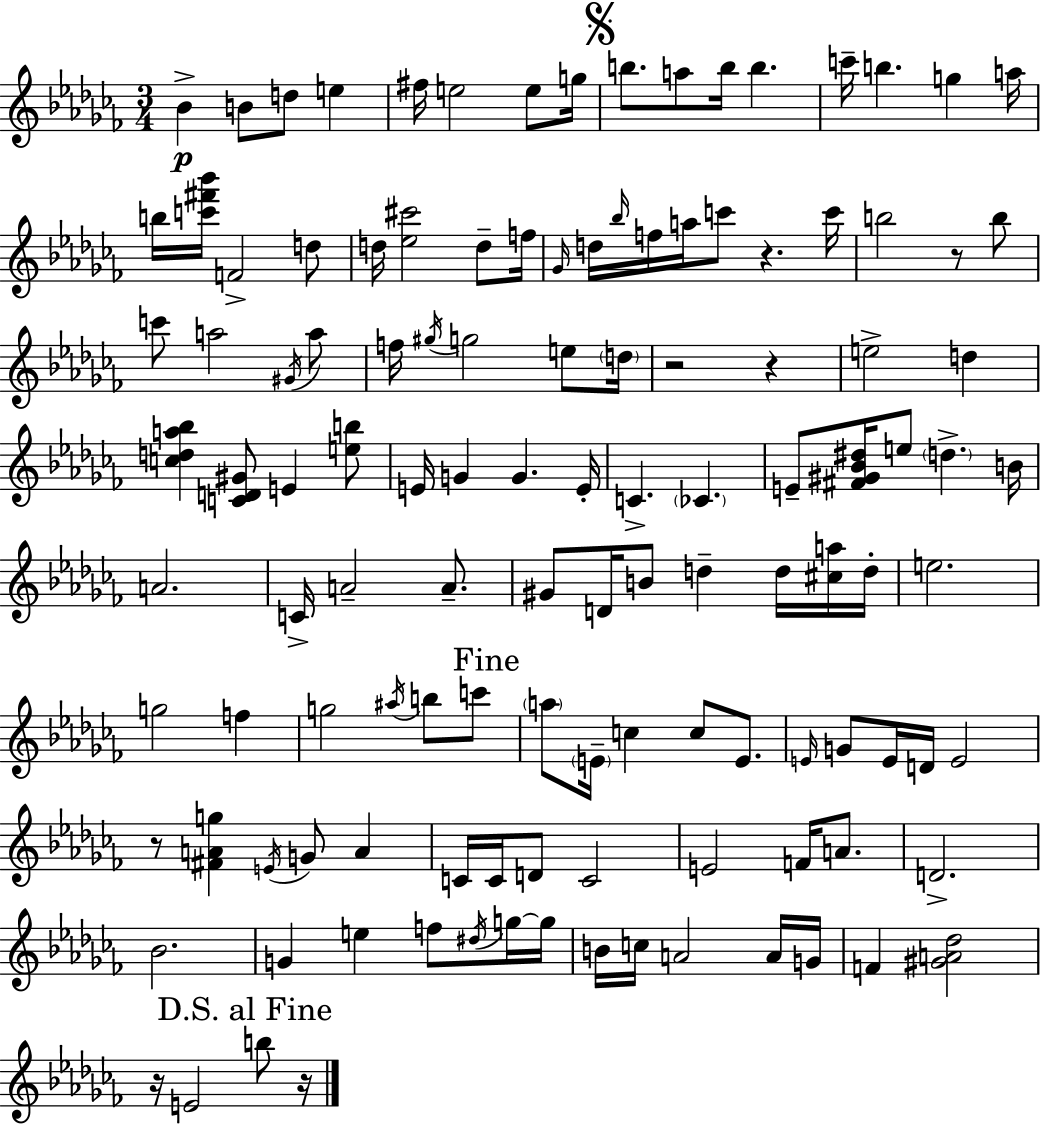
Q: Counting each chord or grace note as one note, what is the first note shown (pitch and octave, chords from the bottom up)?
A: Bb4